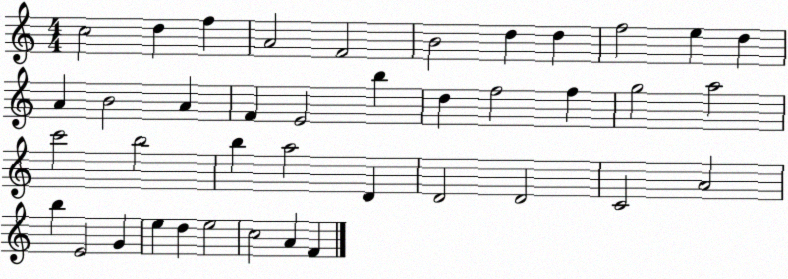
X:1
T:
M:4/4
L:1/8
K:C
c4 d2 f2 | A4 F4 | B4 d2 d2 | f4 e2 d2 |
A2 B4 A2 | F2 E4 b2 | d2 f4 f2 | g4 a4 |
c'4 b4 | b2 a4 D2 | D4 D4 | C4 A4 |
b2 E4 G2 | e2 d2 e4 | c4 A2 F2 |]